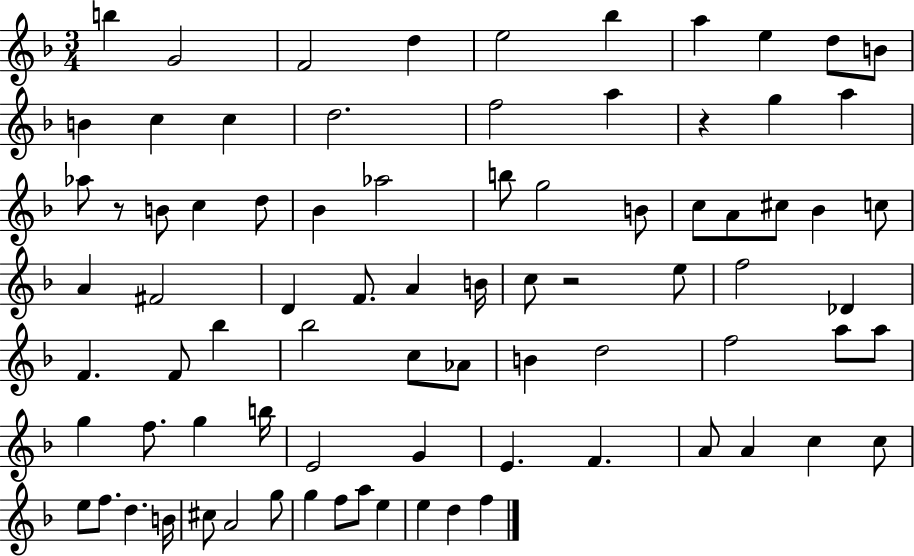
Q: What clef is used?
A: treble